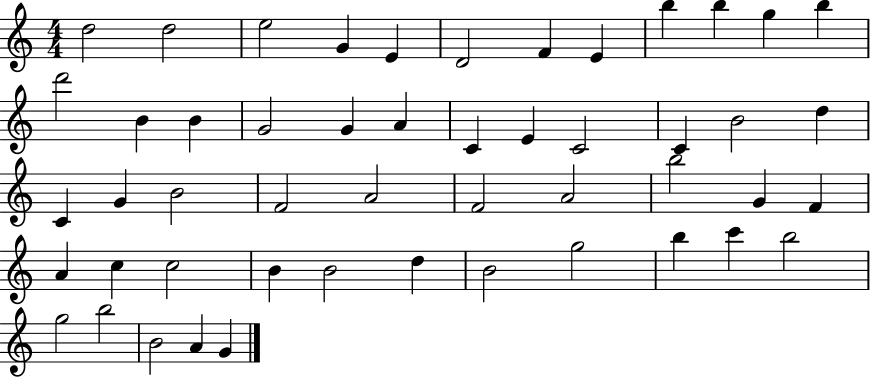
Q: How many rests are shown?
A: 0